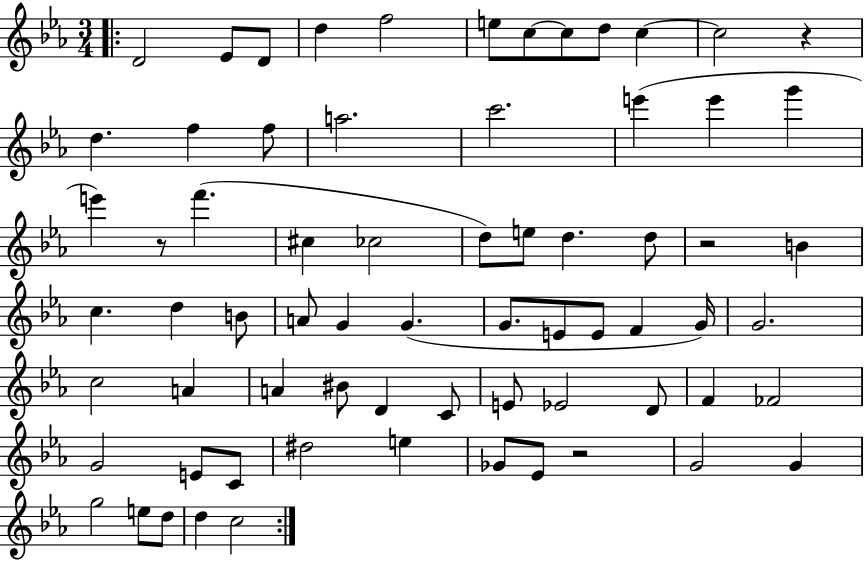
D4/h Eb4/e D4/e D5/q F5/h E5/e C5/e C5/e D5/e C5/q C5/h R/q D5/q. F5/q F5/e A5/h. C6/h. E6/q E6/q G6/q E6/q R/e F6/q. C#5/q Cb5/h D5/e E5/e D5/q. D5/e R/h B4/q C5/q. D5/q B4/e A4/e G4/q G4/q. G4/e. E4/e E4/e F4/q G4/s G4/h. C5/h A4/q A4/q B#4/e D4/q C4/e E4/e Eb4/h D4/e F4/q Fb4/h G4/h E4/e C4/e D#5/h E5/q Gb4/e Eb4/e R/h G4/h G4/q G5/h E5/e D5/e D5/q C5/h